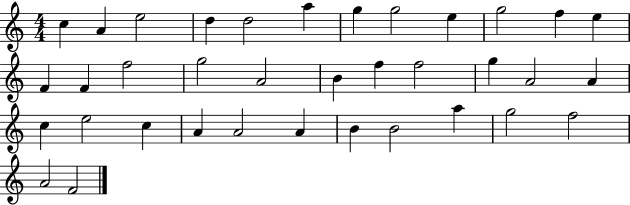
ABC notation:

X:1
T:
M:4/4
L:1/8
K:C
c2 A2 e4 | d2 d4 a2 | g2 g4 e2 | g4 f2 e2 |
F2 F2 f4 | g4 A4 | B2 f2 f4 | g2 A4 A2 |
c2 e4 c2 | A2 A4 A2 | B2 B4 a2 | g4 f4 |
A4 F4 |]